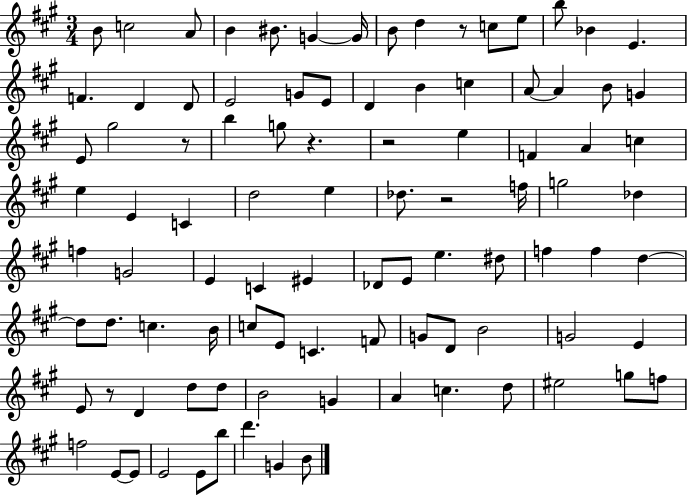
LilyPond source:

{
  \clef treble
  \numericTimeSignature
  \time 3/4
  \key a \major
  b'8 c''2 a'8 | b'4 bis'8. g'4~ g'16 | b'8 d''4 r8 c''8 e''8 | b''8 bes'4 e'4. | \break f'4. d'4 d'8 | e'2 g'8 e'8 | d'4 b'4 c''4 | a'8~ a'4 b'8 g'4 | \break e'8 gis''2 r8 | b''4 g''8 r4. | r2 e''4 | f'4 a'4 c''4 | \break e''4 e'4 c'4 | d''2 e''4 | des''8. r2 f''16 | g''2 des''4 | \break f''4 g'2 | e'4 c'4 eis'4 | des'8 e'8 e''4. dis''8 | f''4 f''4 d''4~ | \break d''8 d''8. c''4. b'16 | c''8 e'8 c'4. f'8 | g'8 d'8 b'2 | g'2 e'4 | \break e'8 r8 d'4 d''8 d''8 | b'2 g'4 | a'4 c''4. d''8 | eis''2 g''8 f''8 | \break f''2 e'8~ e'8 | e'2 e'8 b''8 | d'''4. g'4 b'8 | \bar "|."
}